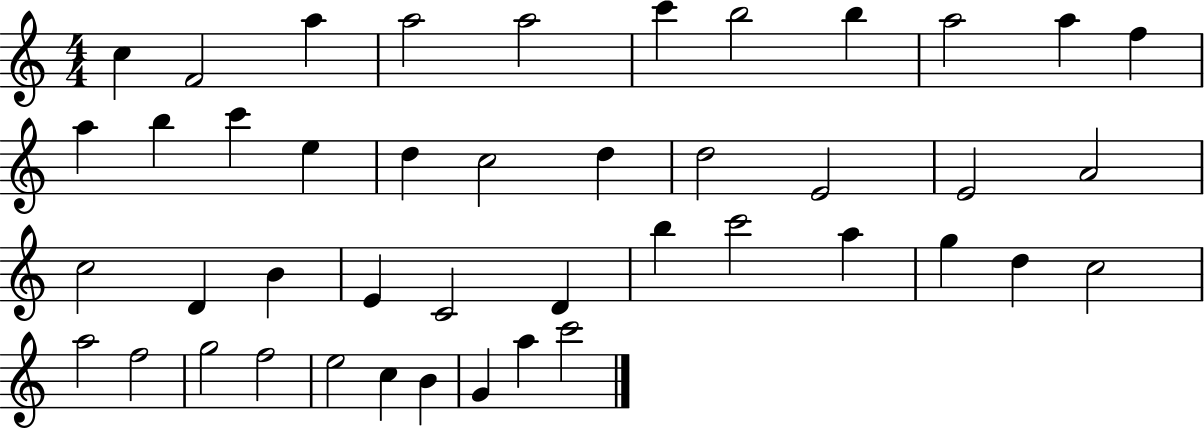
{
  \clef treble
  \numericTimeSignature
  \time 4/4
  \key c \major
  c''4 f'2 a''4 | a''2 a''2 | c'''4 b''2 b''4 | a''2 a''4 f''4 | \break a''4 b''4 c'''4 e''4 | d''4 c''2 d''4 | d''2 e'2 | e'2 a'2 | \break c''2 d'4 b'4 | e'4 c'2 d'4 | b''4 c'''2 a''4 | g''4 d''4 c''2 | \break a''2 f''2 | g''2 f''2 | e''2 c''4 b'4 | g'4 a''4 c'''2 | \break \bar "|."
}